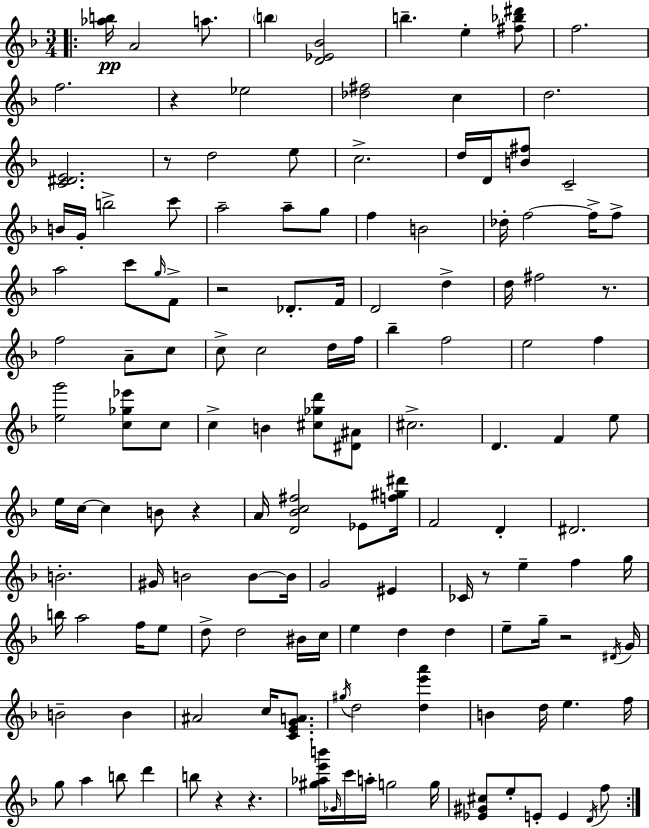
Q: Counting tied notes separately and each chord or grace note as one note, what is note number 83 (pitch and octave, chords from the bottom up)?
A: B4